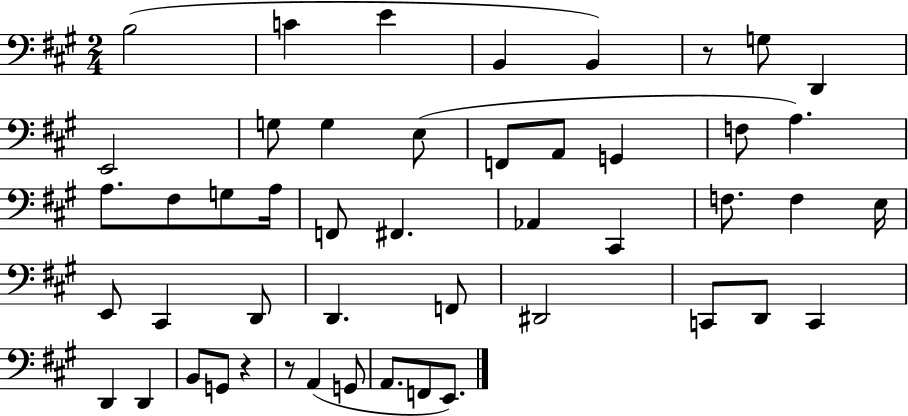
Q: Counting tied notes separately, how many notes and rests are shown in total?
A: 48